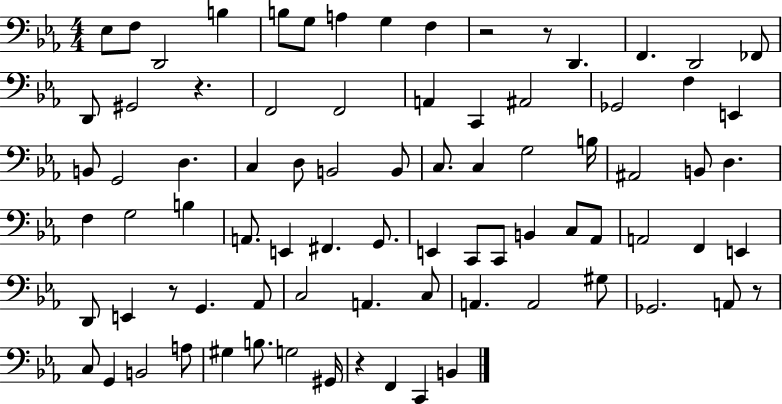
X:1
T:
M:4/4
L:1/8
K:Eb clef=bass
E, F, D,,4 =B,2 | =B, G, =A,2 G,2 F,2 | z4 z D,,3 | F,,3 D,,4 _F,, |
D,, ^G,,4 z3 | F,,4 F,,4 | =A,,2 C,,2 ^A,,4 | _G,,4 F,2 =E,,2 |
=B,, G,,4 D,3 | C,2 D, =B,,4 =B,, | C,3/2 C,2 G,4 =B,/2 | ^A,,4 =B,, D,3 |
F,2 G,4 =B,2 | =A,,3/2 =E,,2 ^F,,3 G,,3/2 | =E,,2 C,, C,, =B,,2 C, A,, | =A,,4 F,,2 =E,,2 |
D,, =E,,2 z G,,3 A,, | C,4 =A,,3 C, | =A,,3 =A,,4 ^G, | _G,,6 =A,, z |
C, G,,2 =B,,4 =A, | ^G,2 =B,3/2 =G,4 ^G,,/2 | z2 F,,2 C,,2 =B,,2 |]